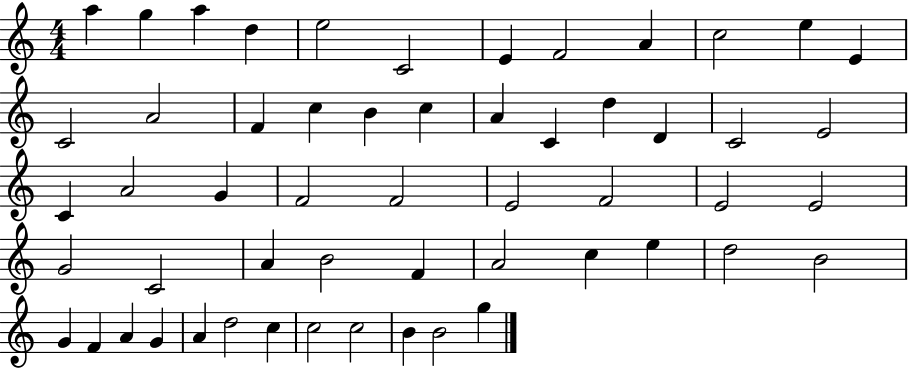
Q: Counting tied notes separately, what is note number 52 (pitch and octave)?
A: C5